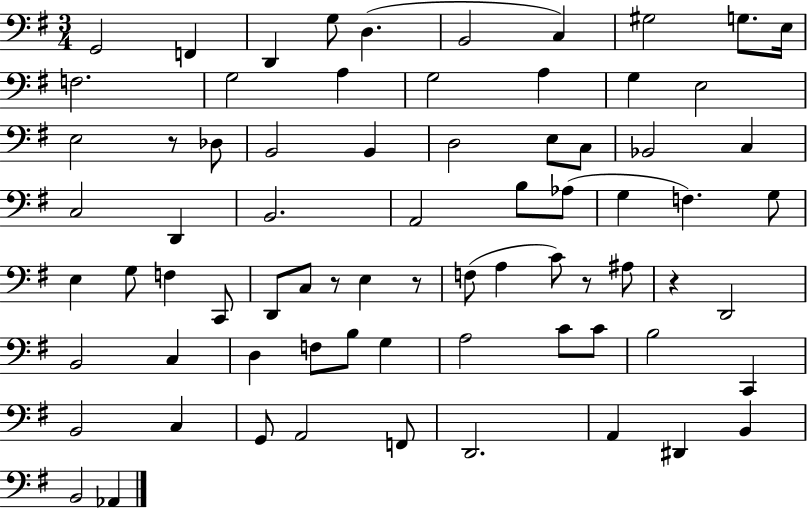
{
  \clef bass
  \numericTimeSignature
  \time 3/4
  \key g \major
  g,2 f,4 | d,4 g8 d4.( | b,2 c4) | gis2 g8. e16 | \break f2. | g2 a4 | g2 a4 | g4 e2 | \break e2 r8 des8 | b,2 b,4 | d2 e8 c8 | bes,2 c4 | \break c2 d,4 | b,2. | a,2 b8 aes8( | g4 f4.) g8 | \break e4 g8 f4 c,8 | d,8 c8 r8 e4 r8 | f8( a4 c'8) r8 ais8 | r4 d,2 | \break b,2 c4 | d4 f8 b8 g4 | a2 c'8 c'8 | b2 c,4 | \break b,2 c4 | g,8 a,2 f,8 | d,2. | a,4 dis,4 b,4 | \break b,2 aes,4 | \bar "|."
}